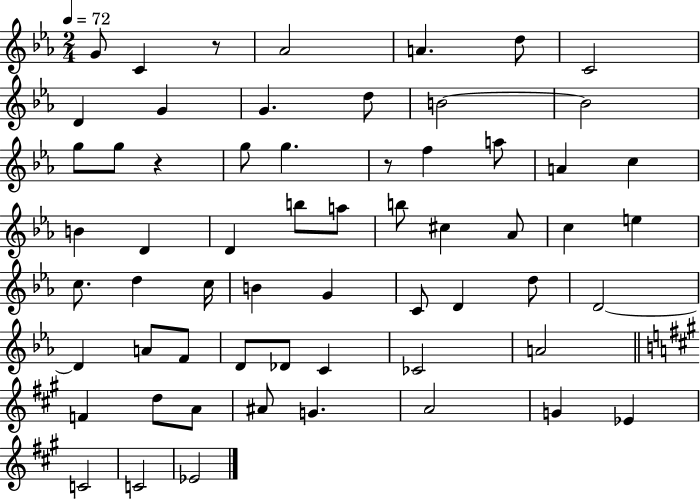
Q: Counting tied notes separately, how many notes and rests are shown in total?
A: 61